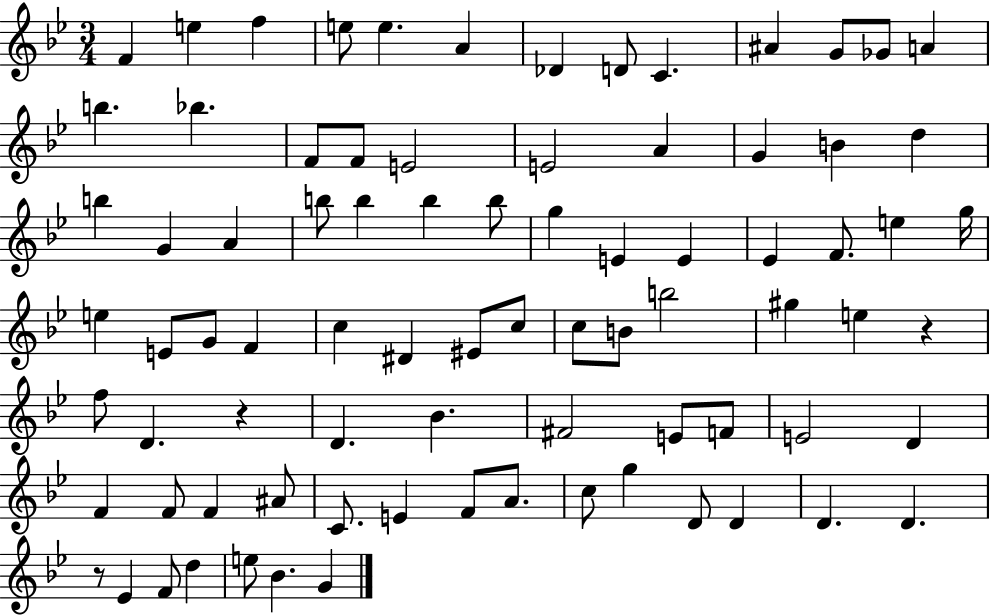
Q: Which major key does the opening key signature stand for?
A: Bb major